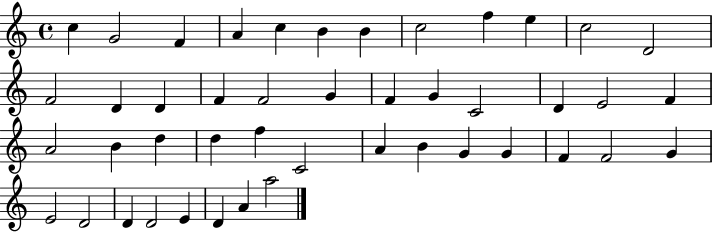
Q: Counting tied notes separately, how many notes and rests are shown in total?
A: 45